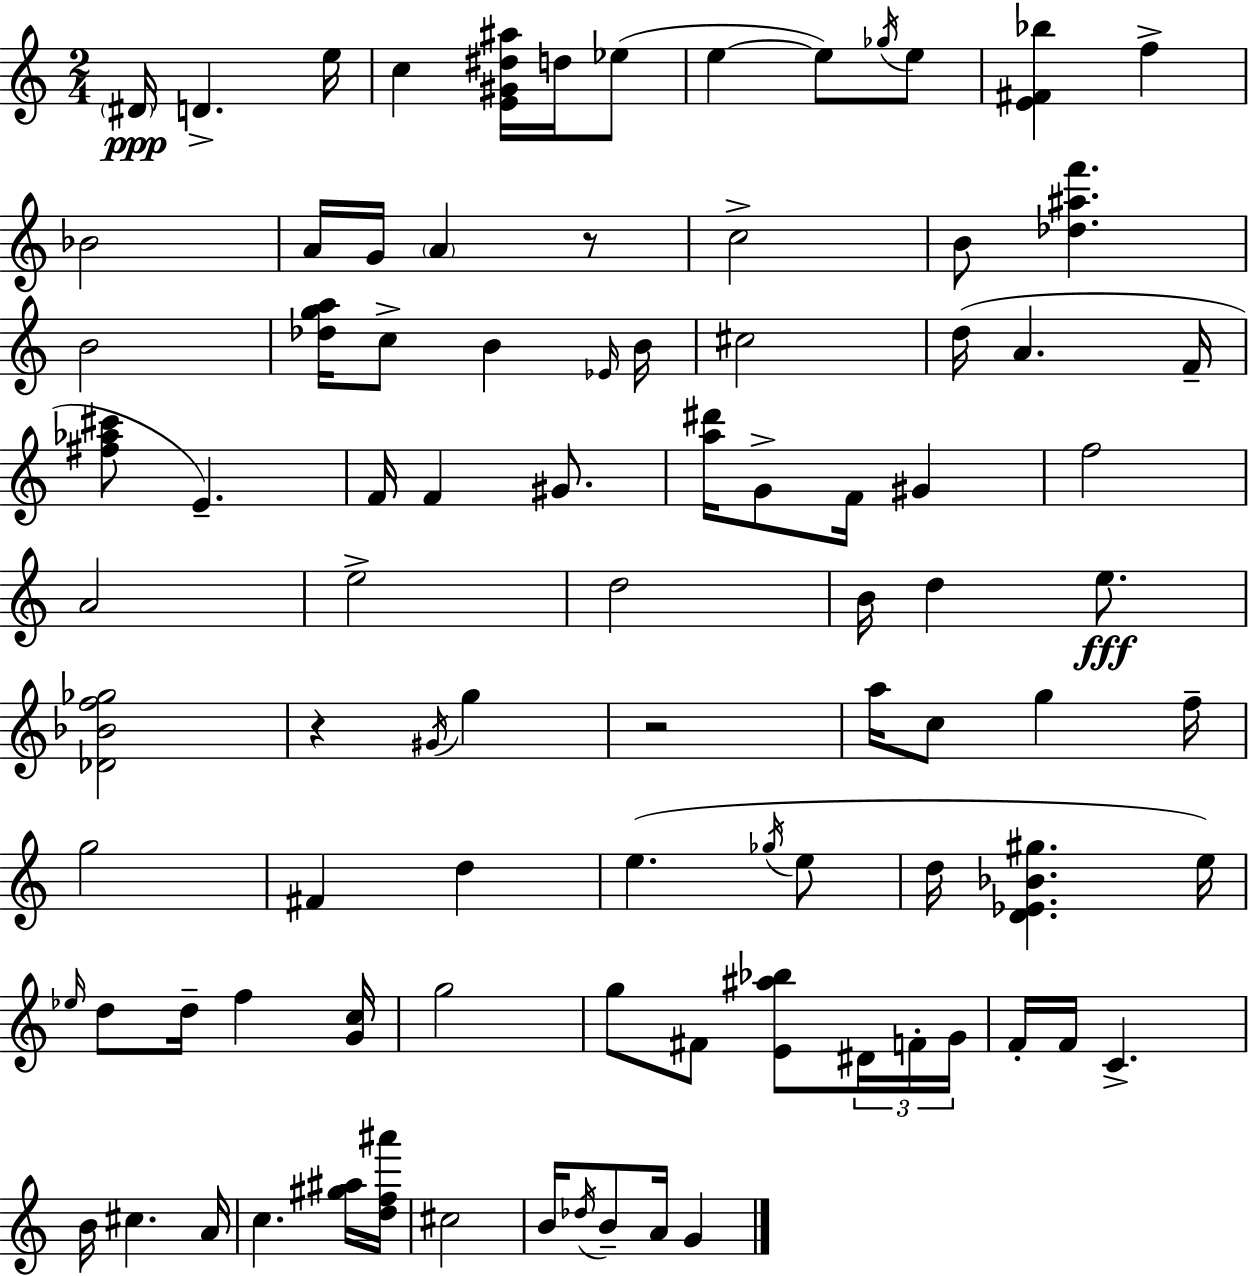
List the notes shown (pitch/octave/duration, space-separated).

D#4/s D4/q. E5/s C5/q [E4,G#4,D#5,A#5]/s D5/s Eb5/e E5/q E5/e {Gb5/s} E5/e [E4,F#4,Bb5]/q F5/q Bb4/h A4/s G4/s A4/q R/e C5/h B4/e [Db5,A#5,F6]/q. B4/h [Db5,G5,A5]/s C5/e B4/q {Eb4/s} B4/s C#5/h D5/s A4/q. F4/s [F#5,Ab5,C#6]/e E4/q. F4/s F4/q G#4/e. [A5,D#6]/s G4/e F4/s G#4/q F5/h A4/h E5/h D5/h B4/s D5/q E5/e. [Db4,Bb4,F5,Gb5]/h R/q {G#4/s} G5/q R/h A5/s C5/e G5/q F5/s G5/h F#4/q D5/q E5/q. {Gb5/s} E5/e D5/s [D4,Eb4,Bb4,G#5]/q. E5/s {Eb5/s} D5/e D5/s F5/q [G4,C5]/s G5/h G5/e F#4/e [E4,A#5,Bb5]/e 3(D#4/s F4/s G4/s) F4/s F4/s C4/q. B4/s C#5/q. A4/s C5/q. [G#5,A#5]/s [D5,F5,A#6]/s C#5/h B4/s {Db5/s} B4/e A4/s G4/q